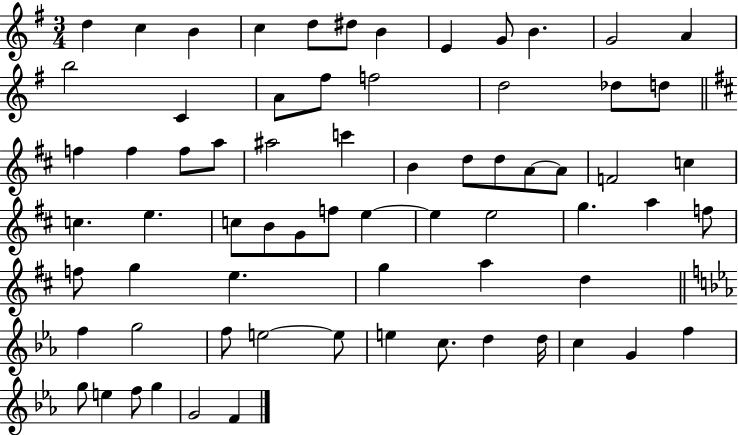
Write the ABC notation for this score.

X:1
T:
M:3/4
L:1/8
K:G
d2 c2 B2 | c2 d ^d B2 | E2 G B3 | G4 A2 |
b4 C2 | A f =f4 | d4 _d =d ||
K:Bm
=f2 =f2 =f a | ^a4 =c'2 | B2 d d A- A | =F4 =c2 |
=c3 e3 | =c B G =f e2- | e2 e4 | g3 a2 =f |
=f g2 e3 | g2 a2 d2 ||
K:Cm
f2 g4 | f =e4- =e | =e2 c3/2 d2 d/2 | c2 G2 f2 |
g =e2 f g2 | G4 F2 |]